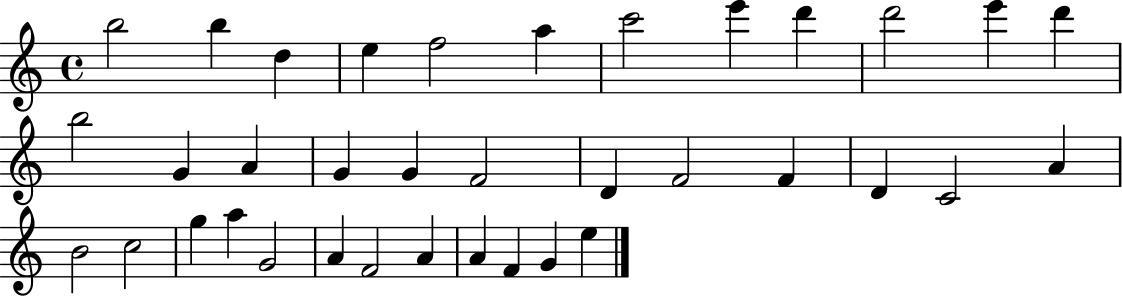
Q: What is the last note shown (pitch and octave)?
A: E5